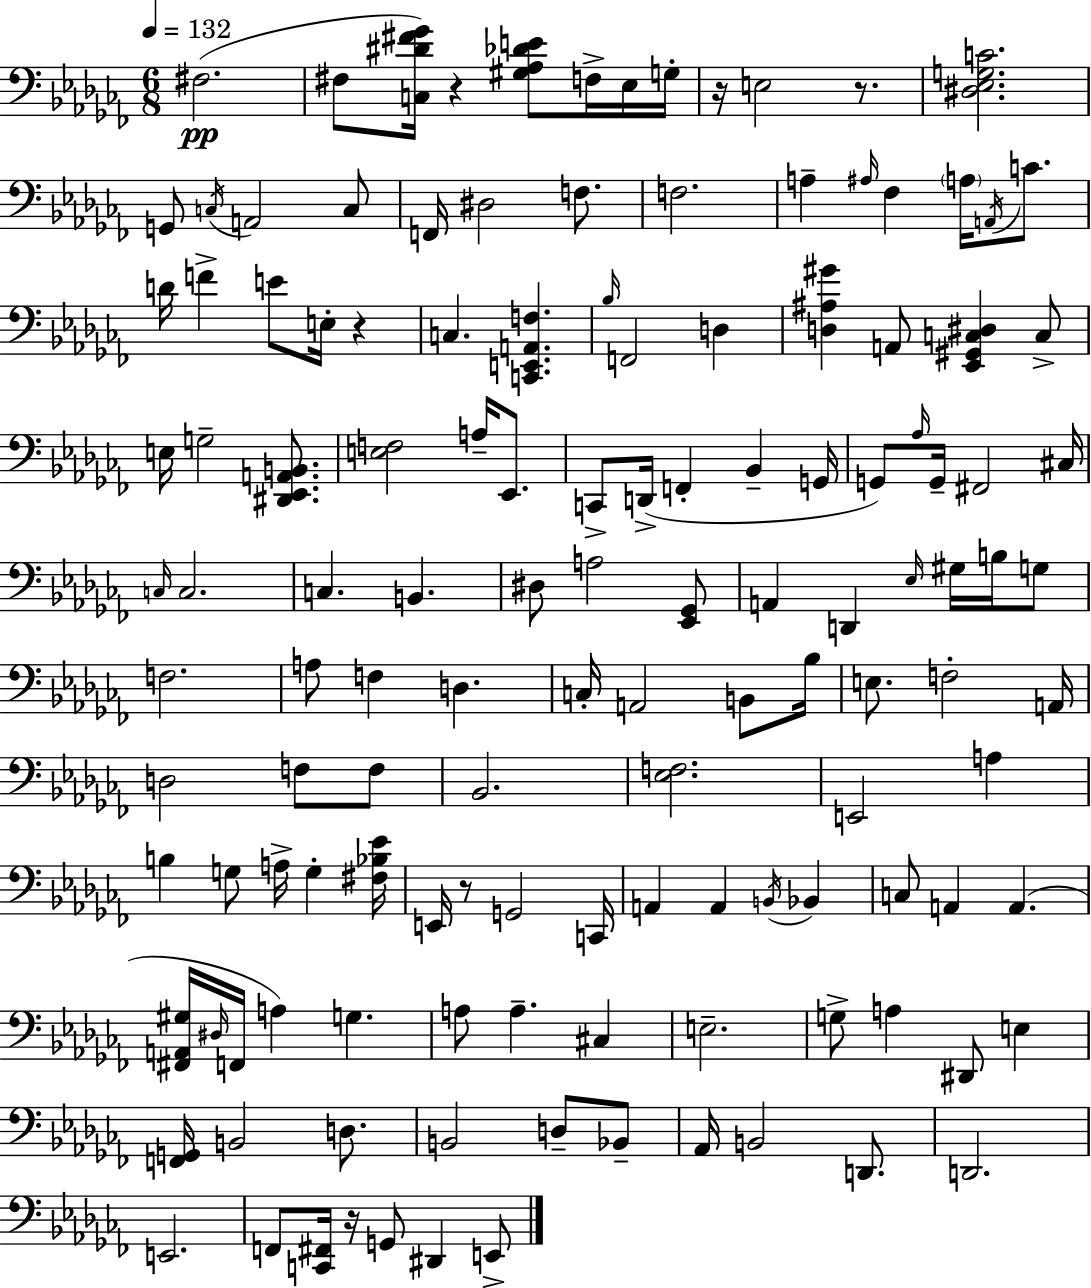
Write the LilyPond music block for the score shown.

{
  \clef bass
  \numericTimeSignature
  \time 6/8
  \key aes \minor
  \tempo 4 = 132
  fis2.(\pp | fis8 <c dis' fis' ges'>16) r4 <gis aes des' e'>8 f16-> ees16 g16-. | r16 e2 r8. | <dis ees g c'>2. | \break g,8 \acciaccatura { c16 } a,2 c8 | f,16 dis2 f8. | f2. | a4-- \grace { ais16 } fes4 \parenthesize a16 \acciaccatura { a,16 } c'8. | \break d'16 f'4-> e'8 e16-. r4 | c4. <c, e, a, f>4. | \grace { bes16 } f,2 d4 | <d ais gis'>4 a,8 <ees, gis, c dis>4 c8-> | \break e16 g2-- <dis, ees, a, b,>8. | <e f>2 a16-- ees,8. | c,8-> d,16->( f,4-. bes,4-- g,16 | g,8) \grace { aes16 } g,16-- fis,2 cis16 | \break \grace { c16 } c2. | c4. b,4. | dis8 a2 <ees, ges,>8 | a,4 d,4 \grace { ees16 } gis16 b16 g8 | \break f2. | a8 f4 d4. | c16-. a,2 b,8 bes16 | e8. f2-. a,16 | \break d2 f8 f8 | bes,2. | <ees f>2. | e,2 a4 | \break b4 g8 a16-> g4-. <fis bes ees'>16 | e,16 r8 g,2 c,16 | a,4 a,4 \acciaccatura { b,16 } bes,4 | c8 a,4 a,4.( | \break <fis, a, gis>16 \grace { dis16 } f,16 a4) g4. | a8 a4.-- cis4 | e2.-- | g8-> a4 dis,8 e4 | \break <f, g,>16 b,2 d8. | b,2 d8-- bes,8-- | aes,16 b,2 d,8. | d,2. | \break e,2. | f,8 <c, fis,>16 r16 g,8 dis,4 e,8-> | \bar "|."
}